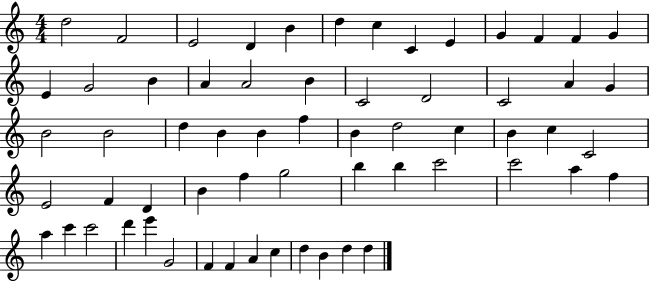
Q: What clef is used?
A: treble